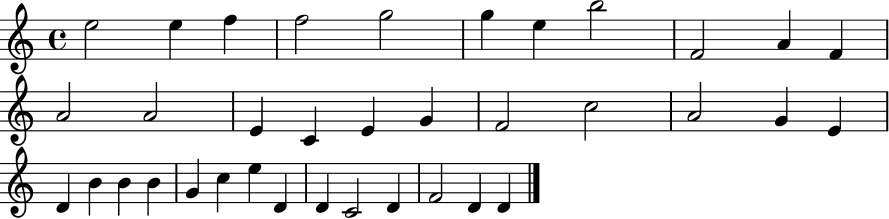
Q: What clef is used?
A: treble